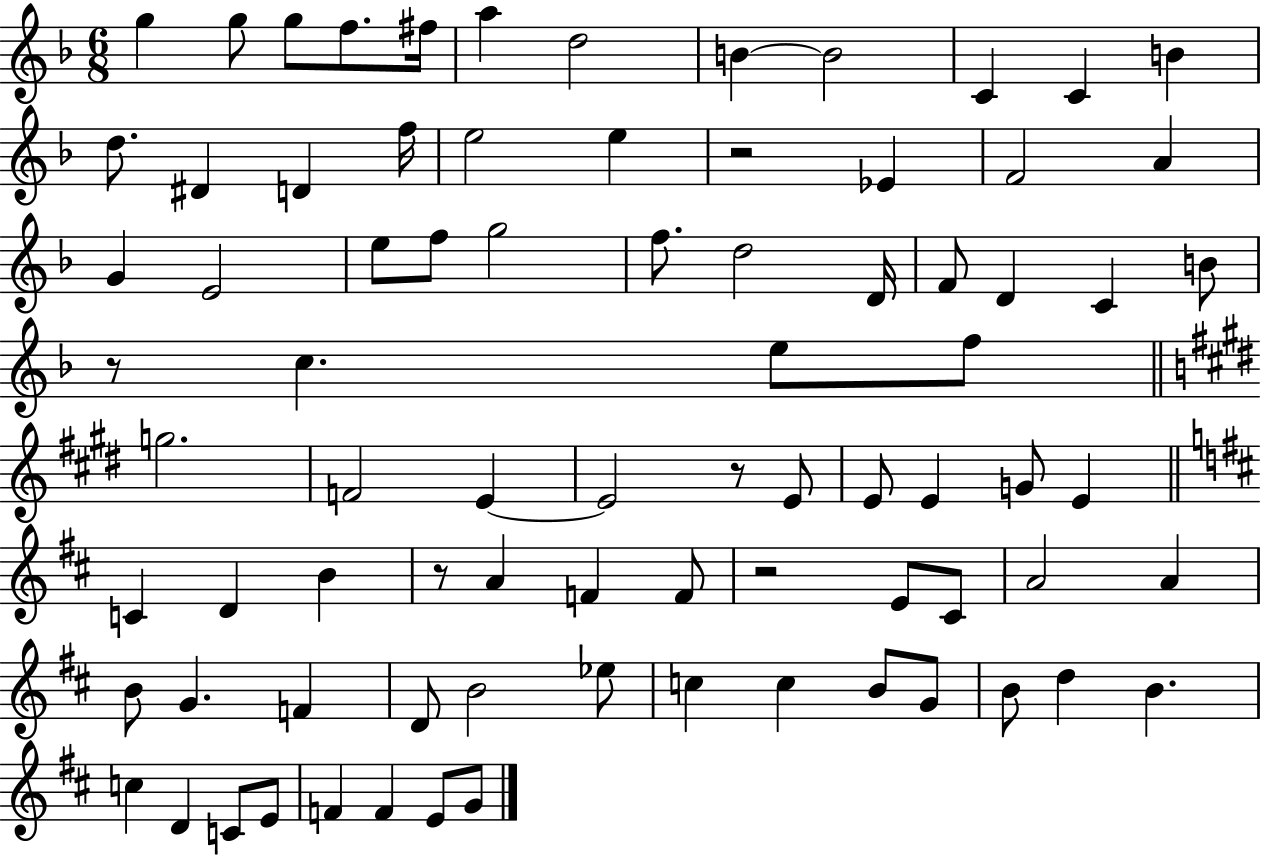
{
  \clef treble
  \numericTimeSignature
  \time 6/8
  \key f \major
  g''4 g''8 g''8 f''8. fis''16 | a''4 d''2 | b'4~ b'2 | c'4 c'4 b'4 | \break d''8. dis'4 d'4 f''16 | e''2 e''4 | r2 ees'4 | f'2 a'4 | \break g'4 e'2 | e''8 f''8 g''2 | f''8. d''2 d'16 | f'8 d'4 c'4 b'8 | \break r8 c''4. e''8 f''8 | \bar "||" \break \key e \major g''2. | f'2 e'4~ | e'2 r8 e'8 | e'8 e'4 g'8 e'4 | \break \bar "||" \break \key b \minor c'4 d'4 b'4 | r8 a'4 f'4 f'8 | r2 e'8 cis'8 | a'2 a'4 | \break b'8 g'4. f'4 | d'8 b'2 ees''8 | c''4 c''4 b'8 g'8 | b'8 d''4 b'4. | \break c''4 d'4 c'8 e'8 | f'4 f'4 e'8 g'8 | \bar "|."
}